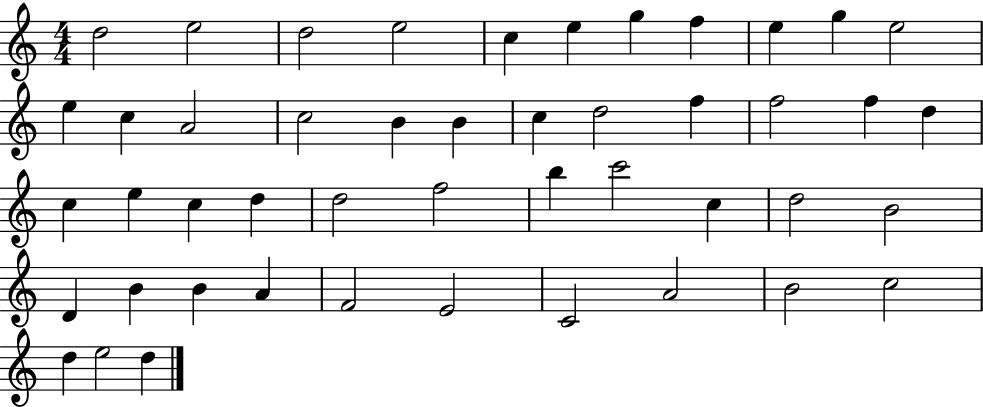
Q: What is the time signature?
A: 4/4